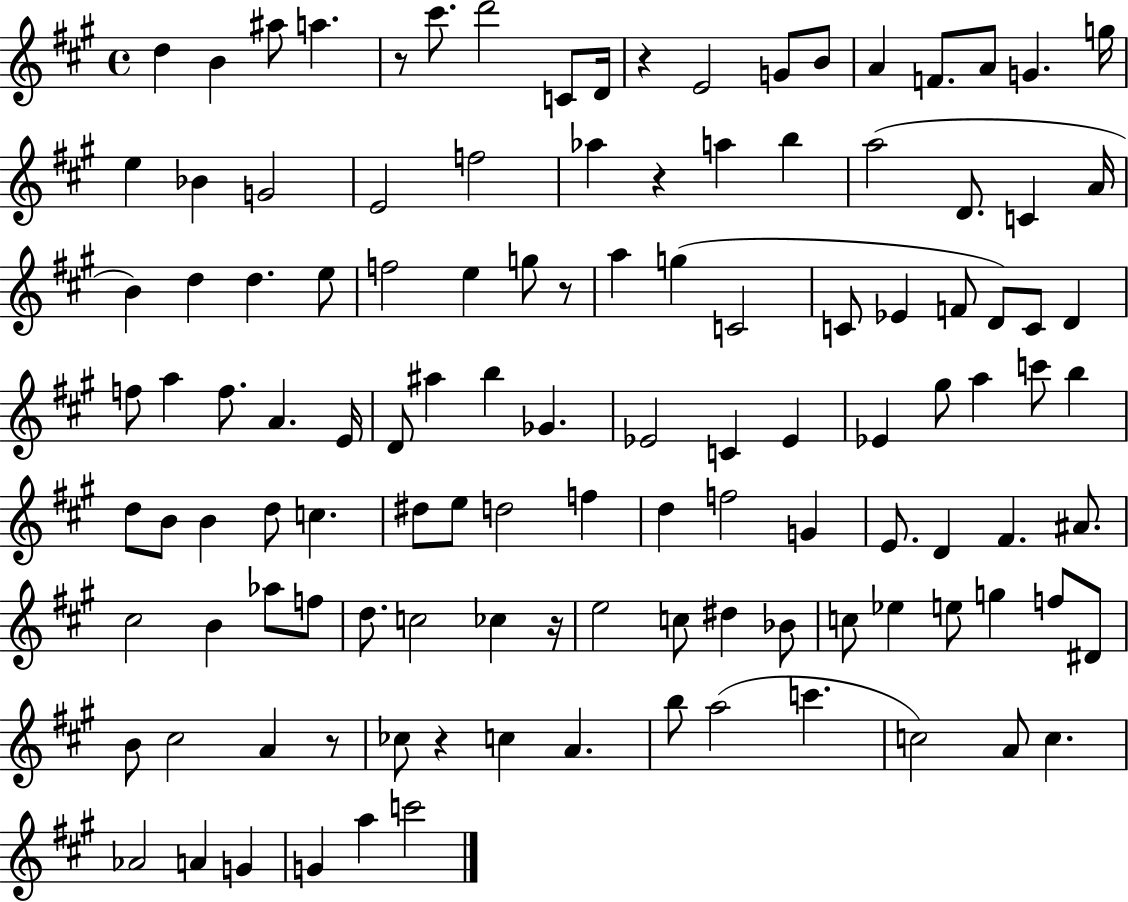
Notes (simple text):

D5/q B4/q A#5/e A5/q. R/e C#6/e. D6/h C4/e D4/s R/q E4/h G4/e B4/e A4/q F4/e. A4/e G4/q. G5/s E5/q Bb4/q G4/h E4/h F5/h Ab5/q R/q A5/q B5/q A5/h D4/e. C4/q A4/s B4/q D5/q D5/q. E5/e F5/h E5/q G5/e R/e A5/q G5/q C4/h C4/e Eb4/q F4/e D4/e C4/e D4/q F5/e A5/q F5/e. A4/q. E4/s D4/e A#5/q B5/q Gb4/q. Eb4/h C4/q Eb4/q Eb4/q G#5/e A5/q C6/e B5/q D5/e B4/e B4/q D5/e C5/q. D#5/e E5/e D5/h F5/q D5/q F5/h G4/q E4/e. D4/q F#4/q. A#4/e. C#5/h B4/q Ab5/e F5/e D5/e. C5/h Cb5/q R/s E5/h C5/e D#5/q Bb4/e C5/e Eb5/q E5/e G5/q F5/e D#4/e B4/e C#5/h A4/q R/e Cb5/e R/q C5/q A4/q. B5/e A5/h C6/q. C5/h A4/e C5/q. Ab4/h A4/q G4/q G4/q A5/q C6/h